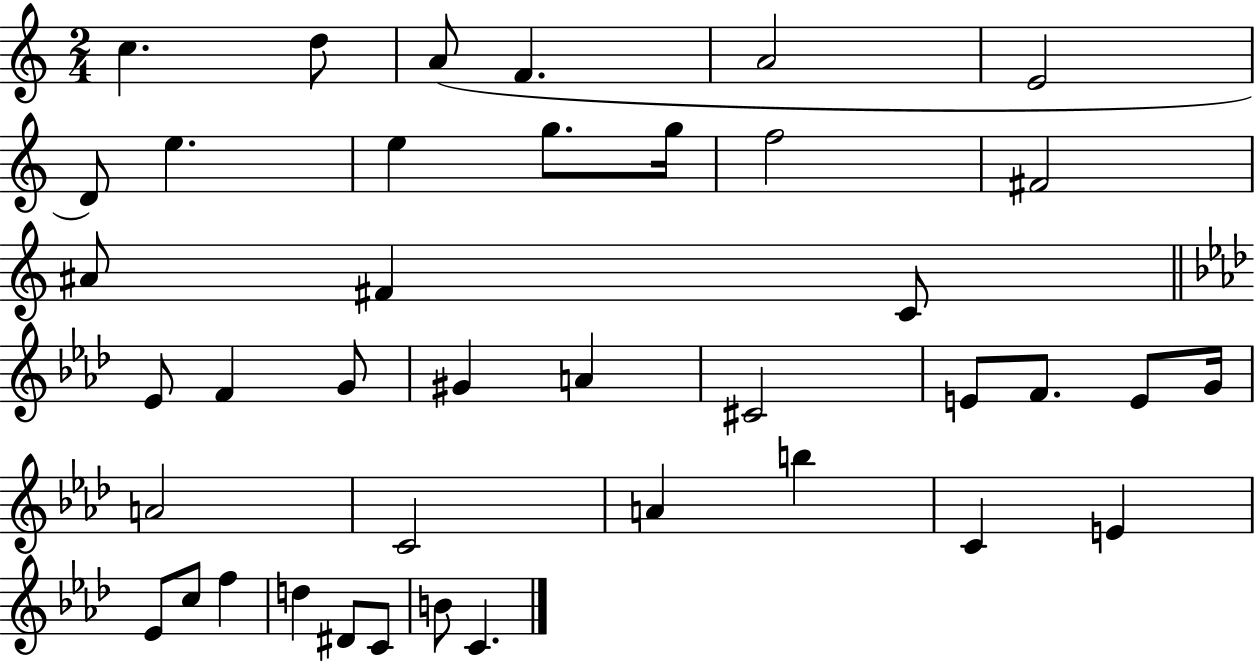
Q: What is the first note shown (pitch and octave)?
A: C5